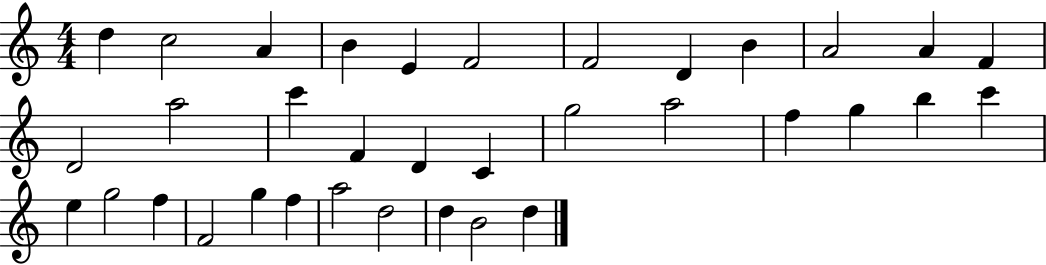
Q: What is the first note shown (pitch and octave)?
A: D5